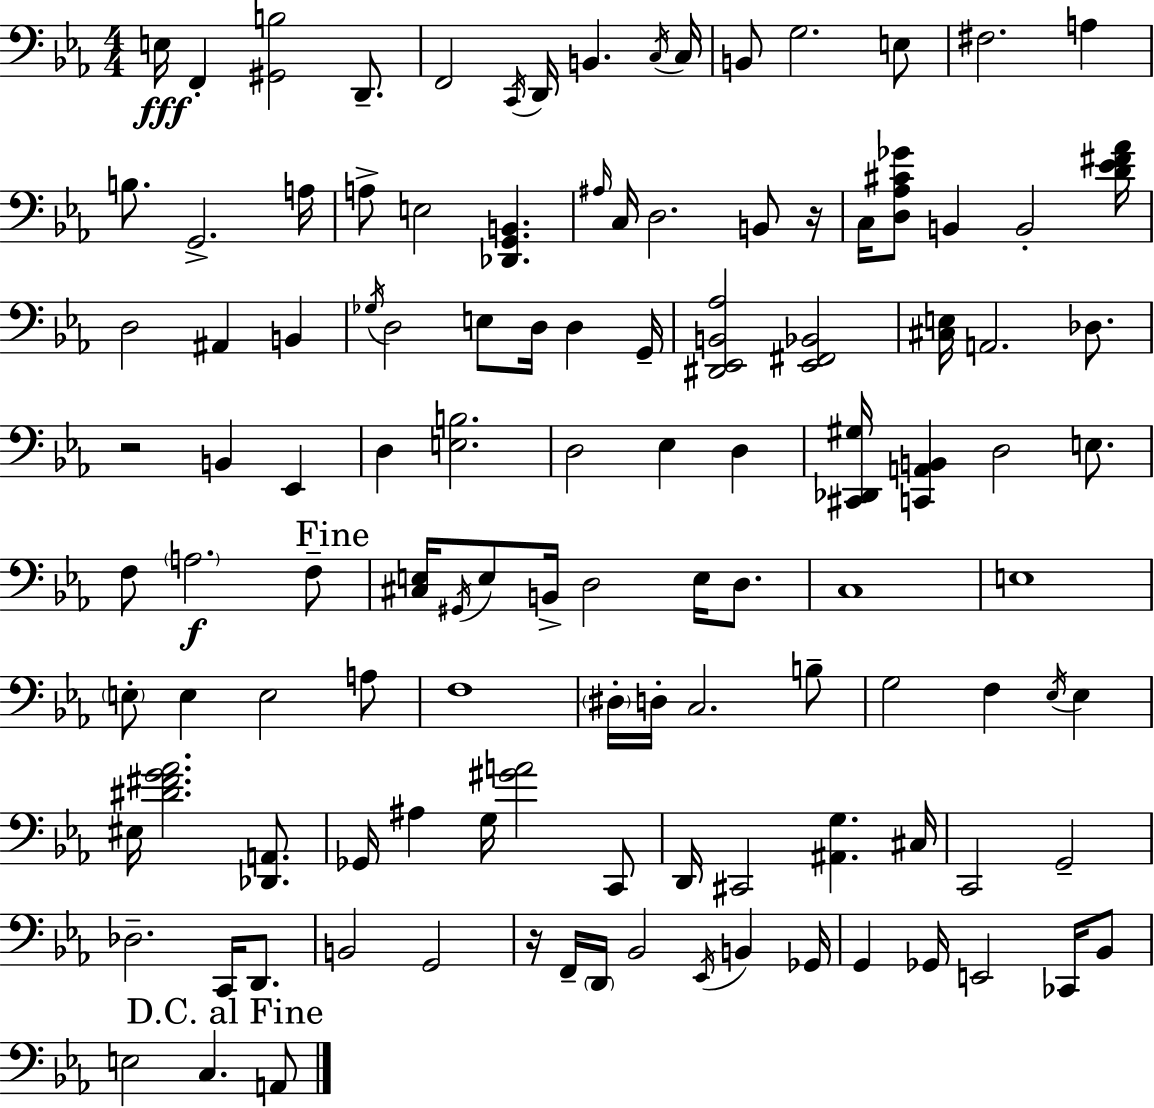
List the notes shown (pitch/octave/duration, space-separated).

E3/s F2/q [G#2,B3]/h D2/e. F2/h {C2/s} D2/s B2/q. {C3/s} C3/s B2/e G3/h. E3/e F#3/h. A3/q B3/e. G2/h. A3/s A3/e E3/h [Db2,G2,B2]/q. {A#3/s} C3/s D3/h. B2/e R/s C3/s [D3,Ab3,C#4,Gb4]/e B2/q B2/h [D4,Eb4,F#4,Ab4]/s D3/h A#2/q B2/q {Gb3/s} D3/h E3/e D3/s D3/q G2/s [D#2,Eb2,B2,Ab3]/h [Eb2,F#2,Bb2]/h [C#3,E3]/s A2/h. Db3/e. R/h B2/q Eb2/q D3/q [E3,B3]/h. D3/h Eb3/q D3/q [C#2,Db2,G#3]/s [C2,A2,B2]/q D3/h E3/e. F3/e A3/h. F3/e [C#3,E3]/s {G#2/s} E3/e B2/s D3/h E3/s D3/e. C3/w E3/w E3/e E3/q E3/h A3/e F3/w D#3/s D3/s C3/h. B3/e G3/h F3/q {Eb3/s} Eb3/q E#3/s [D#4,F#4,G4,Ab4]/h. [Db2,A2]/e. Gb2/s A#3/q G3/s [G#4,A4]/h C2/e D2/s C#2/h [A#2,G3]/q. C#3/s C2/h G2/h Db3/h. C2/s D2/e. B2/h G2/h R/s F2/s D2/s Bb2/h {Eb2/s} B2/q Gb2/s G2/q Gb2/s E2/h Cb2/s Bb2/e E3/h C3/q. A2/e